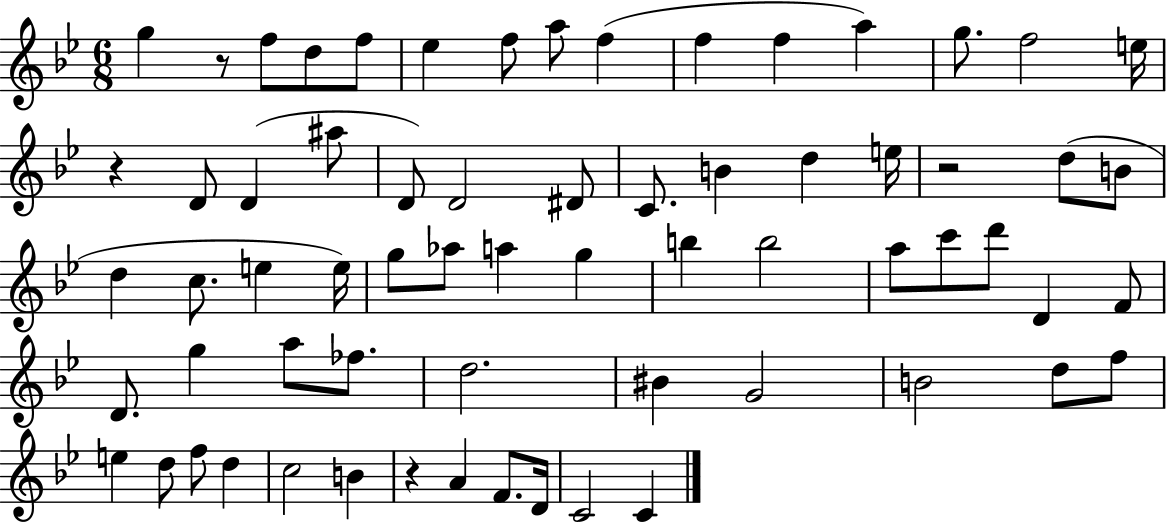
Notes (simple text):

G5/q R/e F5/e D5/e F5/e Eb5/q F5/e A5/e F5/q F5/q F5/q A5/q G5/e. F5/h E5/s R/q D4/e D4/q A#5/e D4/e D4/h D#4/e C4/e. B4/q D5/q E5/s R/h D5/e B4/e D5/q C5/e. E5/q E5/s G5/e Ab5/e A5/q G5/q B5/q B5/h A5/e C6/e D6/e D4/q F4/e D4/e. G5/q A5/e Fb5/e. D5/h. B#4/q G4/h B4/h D5/e F5/e E5/q D5/e F5/e D5/q C5/h B4/q R/q A4/q F4/e. D4/s C4/h C4/q